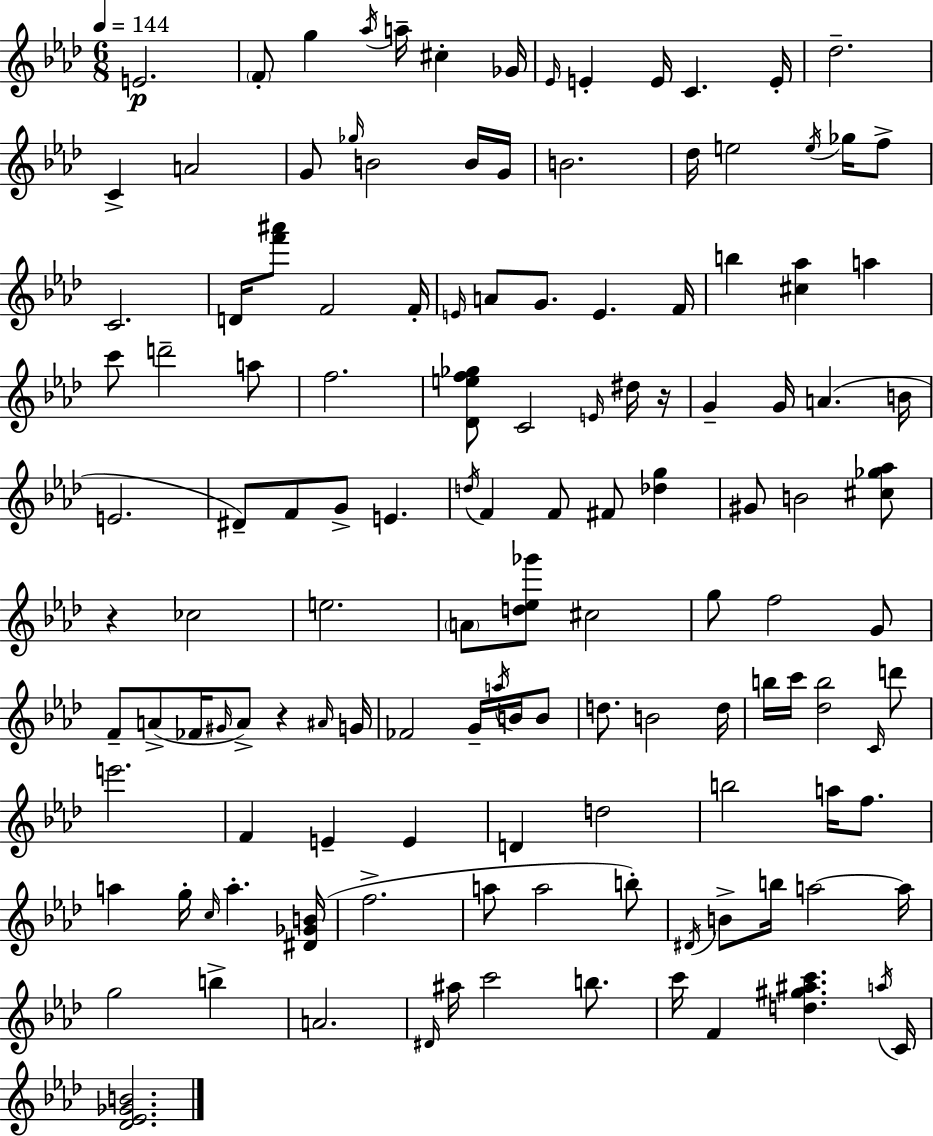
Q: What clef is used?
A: treble